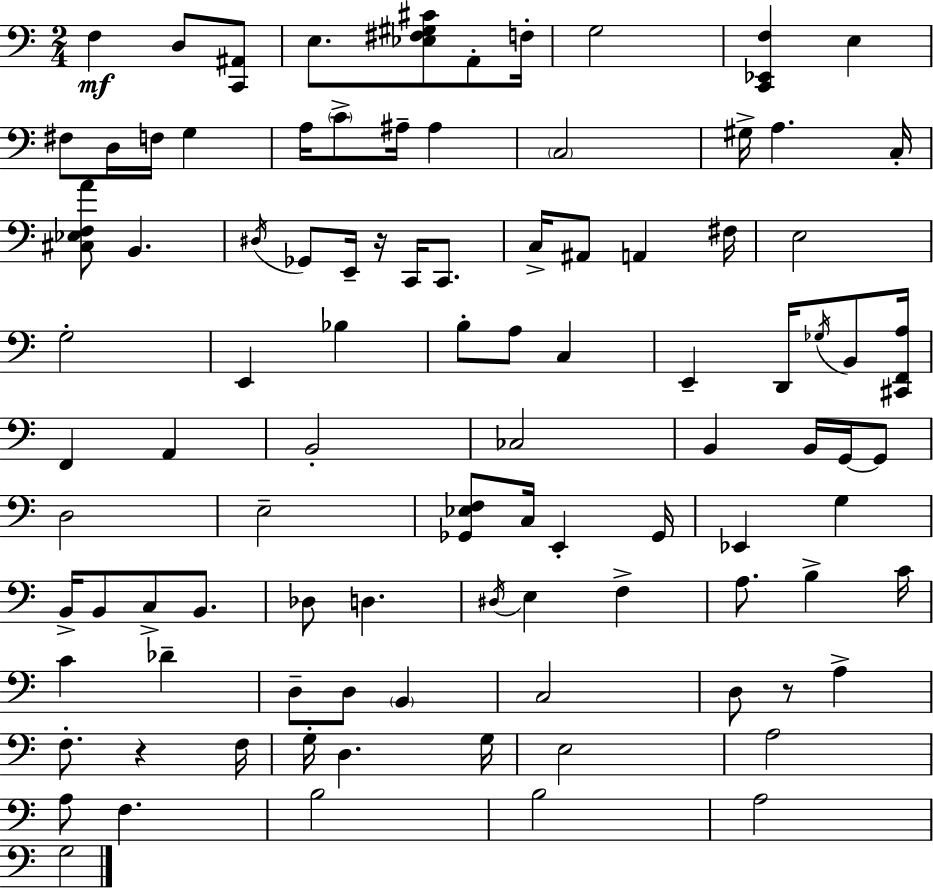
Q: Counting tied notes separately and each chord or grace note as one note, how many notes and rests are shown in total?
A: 97